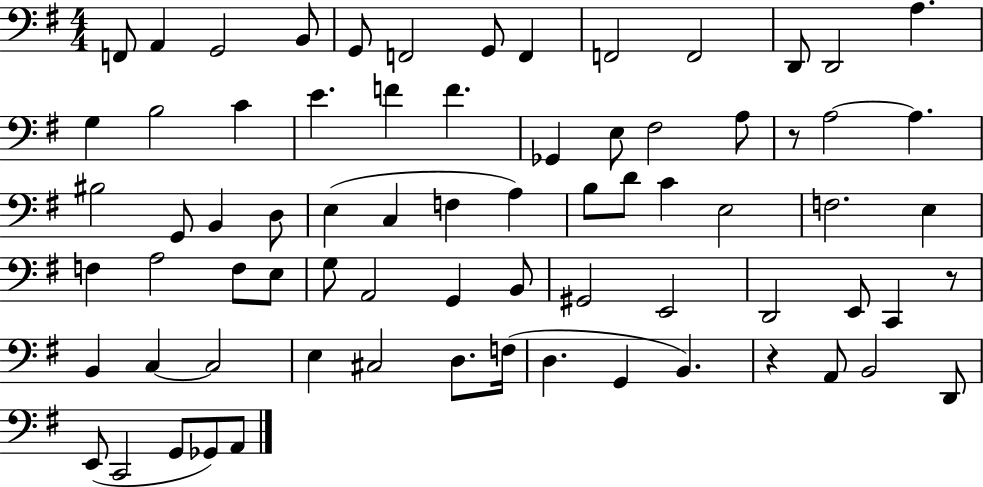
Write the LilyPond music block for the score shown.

{
  \clef bass
  \numericTimeSignature
  \time 4/4
  \key g \major
  f,8 a,4 g,2 b,8 | g,8 f,2 g,8 f,4 | f,2 f,2 | d,8 d,2 a4. | \break g4 b2 c'4 | e'4. f'4 f'4. | ges,4 e8 fis2 a8 | r8 a2~ a4. | \break bis2 g,8 b,4 d8 | e4( c4 f4 a4) | b8 d'8 c'4 e2 | f2. e4 | \break f4 a2 f8 e8 | g8 a,2 g,4 b,8 | gis,2 e,2 | d,2 e,8 c,4 r8 | \break b,4 c4~ c2 | e4 cis2 d8. f16( | d4. g,4 b,4.) | r4 a,8 b,2 d,8 | \break e,8( c,2 g,8 ges,8) a,8 | \bar "|."
}